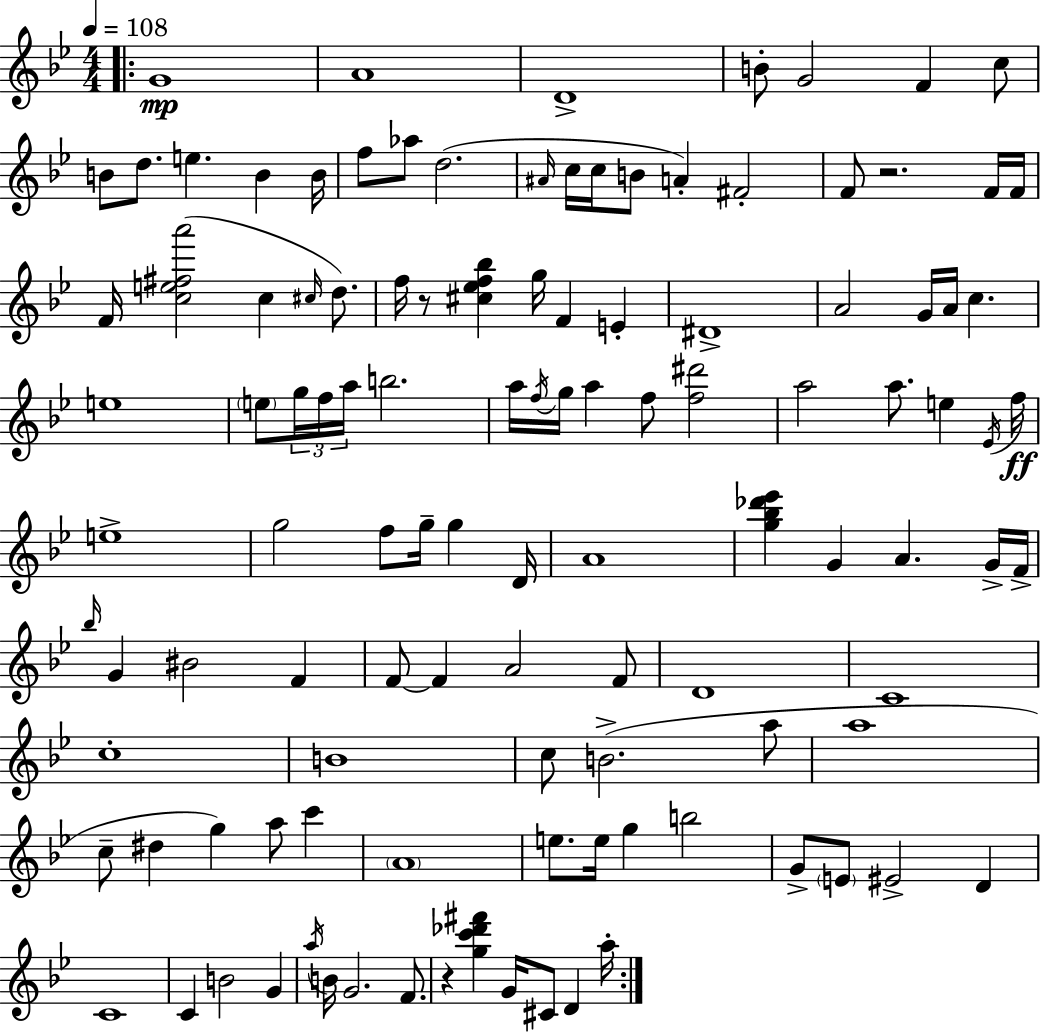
G4/w A4/w D4/w B4/e G4/h F4/q C5/e B4/e D5/e. E5/q. B4/q B4/s F5/e Ab5/e D5/h. {A#4/s} C5/s C5/s B4/e A4/q F#4/h F4/e R/h. F4/s F4/s F4/s [C5,E5,F#5,A6]/h C5/q {C#5/s} D5/e. F5/s R/e [C#5,Eb5,F5,Bb5]/q G5/s F4/q E4/q D#4/w A4/h G4/s A4/s C5/q. E5/w E5/e 3(G5/s F5/s A5/s) B5/h. A5/s {F5/s} G5/s A5/q F5/e [F5,D#6]/h A5/h A5/e. E5/q {Eb4/s} F5/s E5/w G5/h F5/e G5/s G5/q D4/s A4/w [G5,Bb5,Db6,Eb6]/q G4/q A4/q. G4/s F4/s {Bb5/s} G4/q B#4/h F4/q F4/e F4/q A4/h F4/e D4/w C4/w C5/w B4/w C5/e B4/h. A5/e A5/w C5/e D#5/q G5/q A5/e C6/q A4/w E5/e. E5/s G5/q B5/h G4/e E4/e E#4/h D4/q C4/w C4/q B4/h G4/q {A5/s} B4/s G4/h. F4/e. R/q [G5,C6,Db6,F#6]/q G4/s C#4/e D4/q A5/s